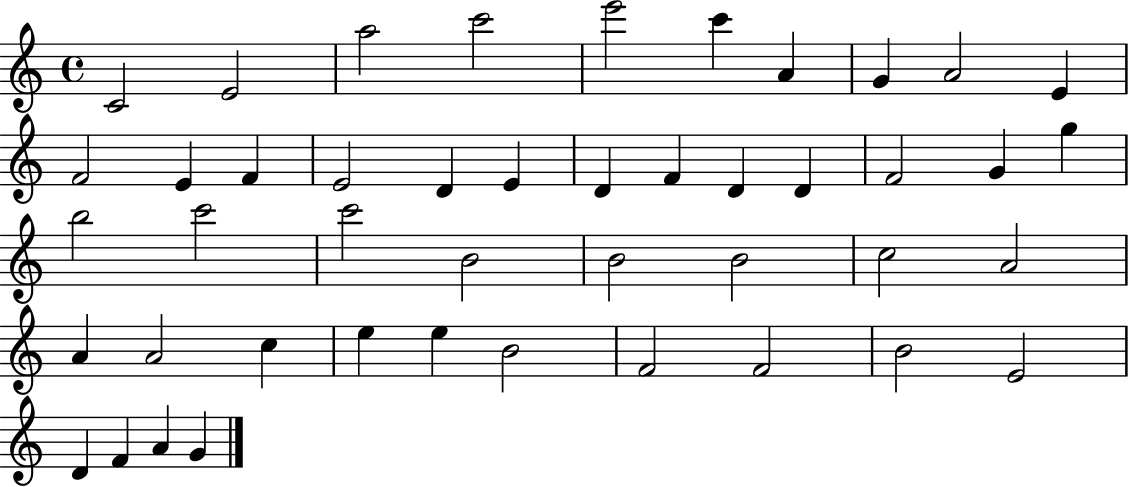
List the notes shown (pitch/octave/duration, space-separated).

C4/h E4/h A5/h C6/h E6/h C6/q A4/q G4/q A4/h E4/q F4/h E4/q F4/q E4/h D4/q E4/q D4/q F4/q D4/q D4/q F4/h G4/q G5/q B5/h C6/h C6/h B4/h B4/h B4/h C5/h A4/h A4/q A4/h C5/q E5/q E5/q B4/h F4/h F4/h B4/h E4/h D4/q F4/q A4/q G4/q